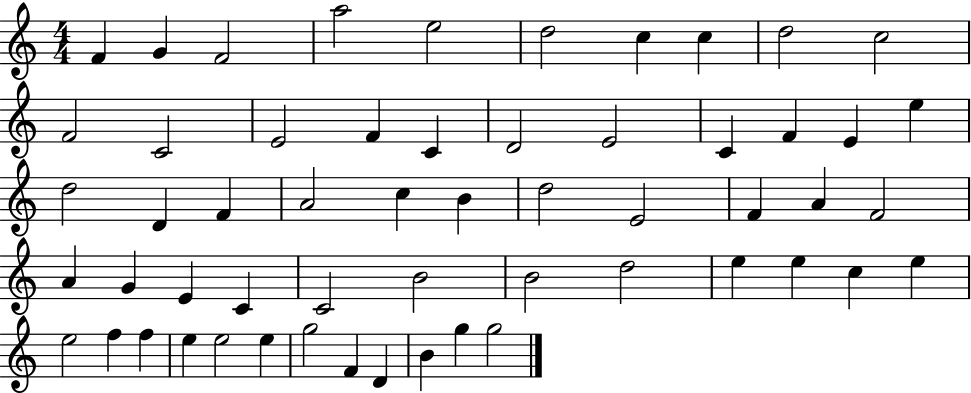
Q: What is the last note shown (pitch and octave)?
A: G5